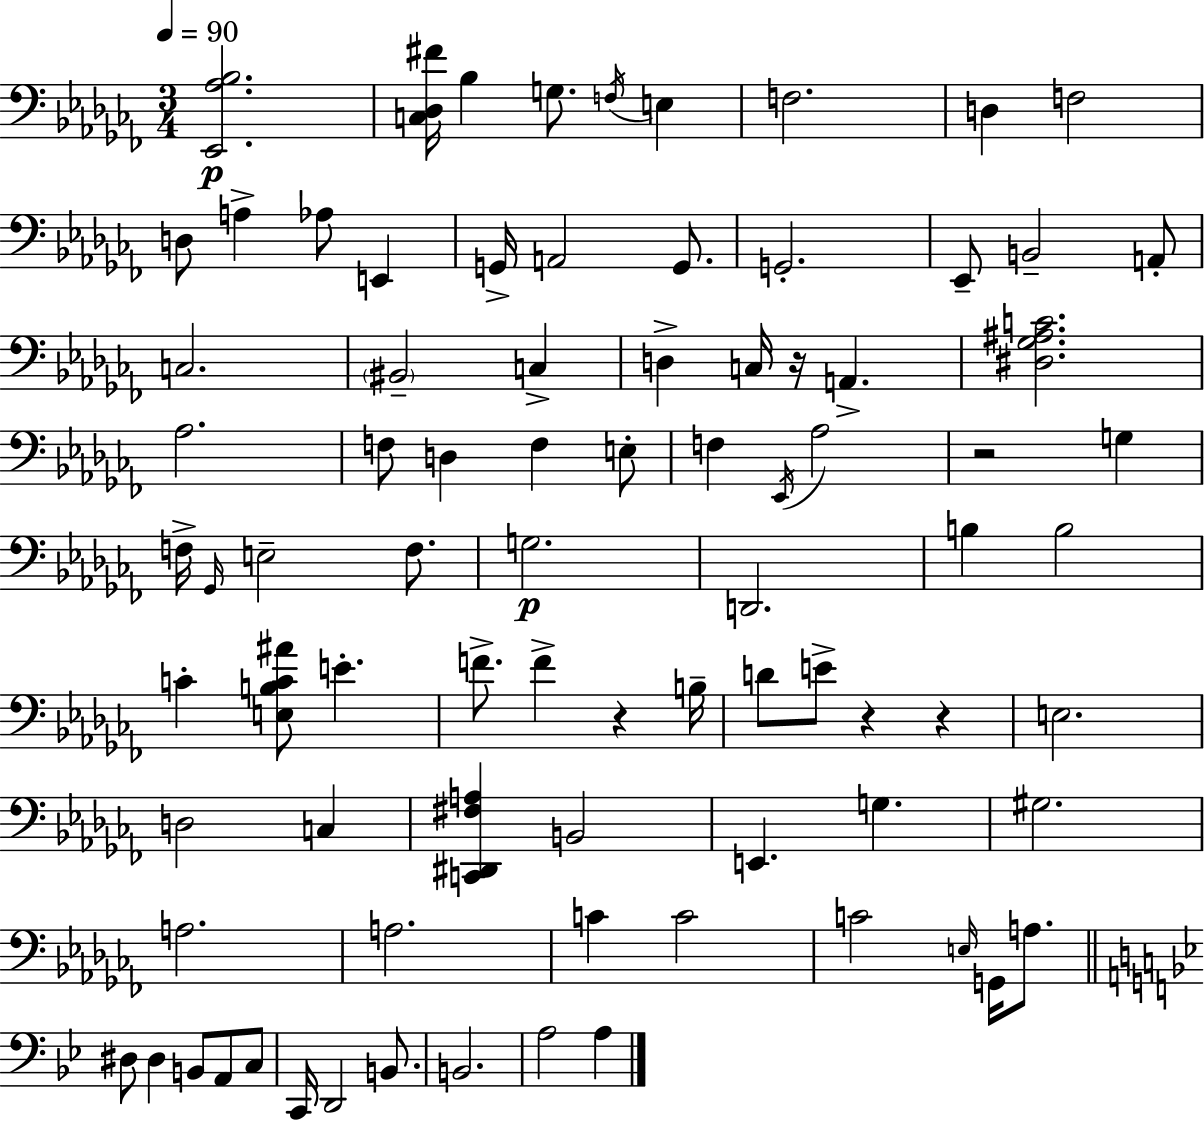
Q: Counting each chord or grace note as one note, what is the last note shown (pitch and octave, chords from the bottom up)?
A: A3